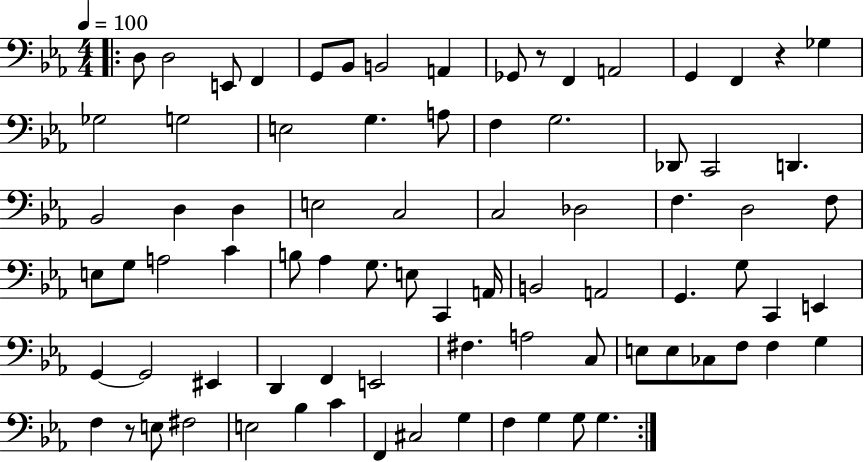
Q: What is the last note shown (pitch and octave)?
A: G3